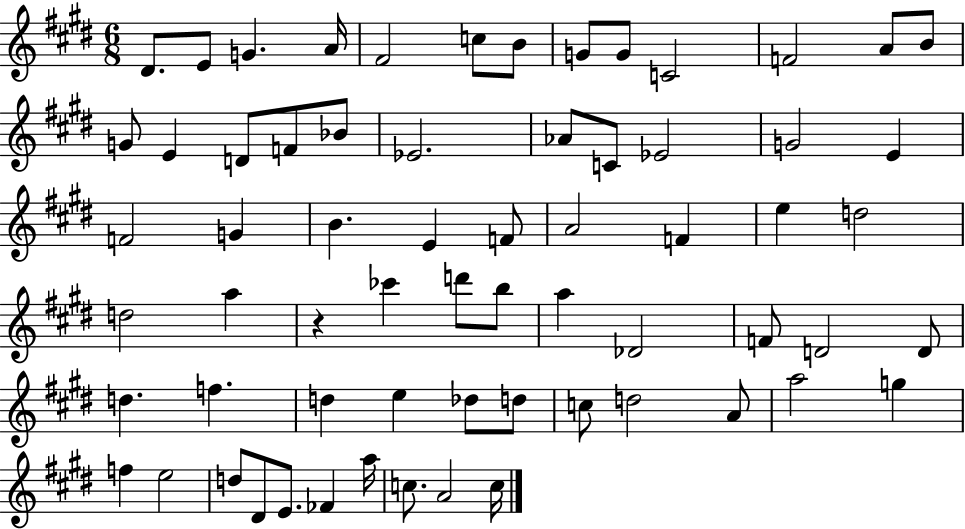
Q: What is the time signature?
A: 6/8